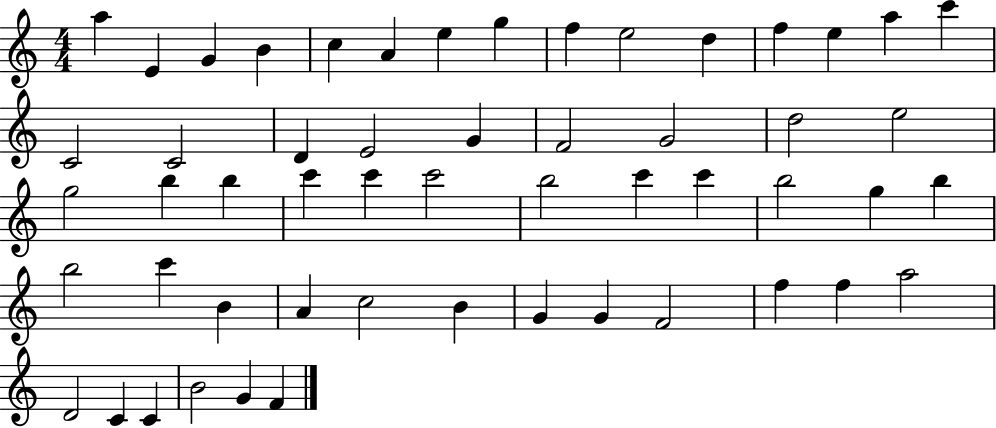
A5/q E4/q G4/q B4/q C5/q A4/q E5/q G5/q F5/q E5/h D5/q F5/q E5/q A5/q C6/q C4/h C4/h D4/q E4/h G4/q F4/h G4/h D5/h E5/h G5/h B5/q B5/q C6/q C6/q C6/h B5/h C6/q C6/q B5/h G5/q B5/q B5/h C6/q B4/q A4/q C5/h B4/q G4/q G4/q F4/h F5/q F5/q A5/h D4/h C4/q C4/q B4/h G4/q F4/q